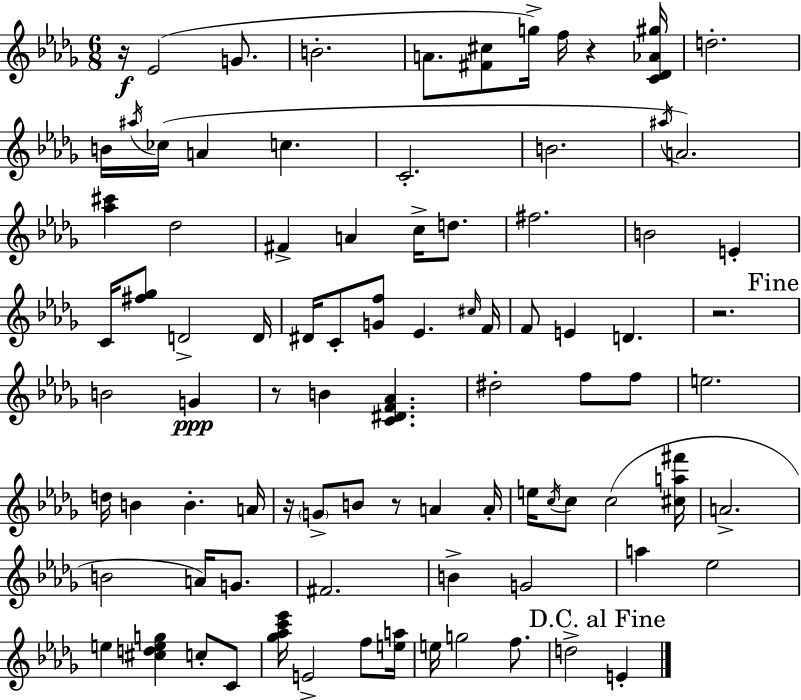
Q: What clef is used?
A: treble